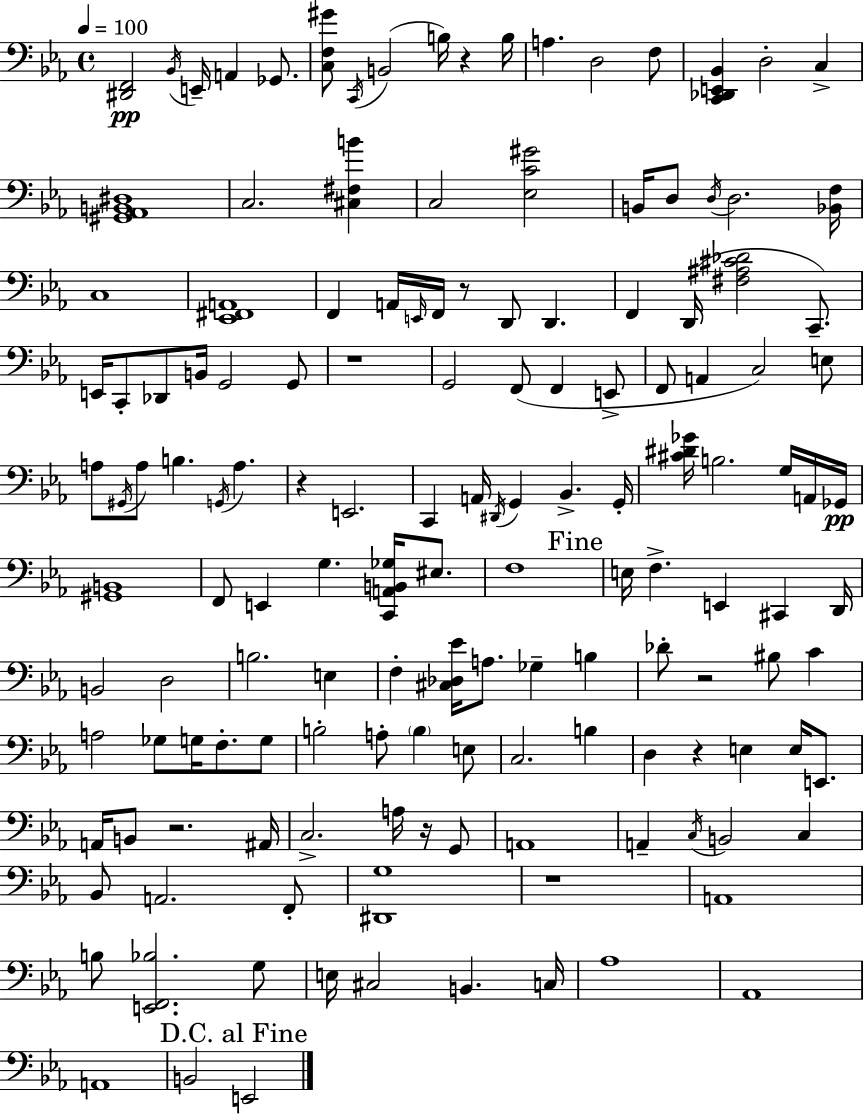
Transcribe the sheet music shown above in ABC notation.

X:1
T:
M:C
L:1/8
Q:1/4=100
K:Eb clef=bass
!pp![^D,,F,,]4 {/B,,/2} !tenuto!=E,,/2 =A,,2 _G,,3/2 | [C,F,^G] {/C,,/2} (=B,,4 =B,/2) z2 =B,/2 | =A,3 D,4 F, | [C,,_D,,=E,,B,,]2 .=D,4 !accent!C,2 |
[^G,,A,,=B,,^D,]8 | C,6 [^C,^F,=B]2 | C,4 [E,C^G]4 | =B,,/2 D, {/D,/2} D,6 [_B,,F,]/2 |
C,8 | [E,,^F,,=A,,]8 | F,,2 =A,,/2 {=E,,/2} F,,/2 z D,, D,,3 | F,,2 (D,,/2 [^F,^A,^C_D]4 !tenuto!=C,,3/2) |
=E,,/2 .C,, _D,, =B,,/2 G,,4 G,, | z8 | G,,4 (F,, F,,2 !accent!=E,, | F,, =A,,2 C,4) =E, |
=A, {/^G,,/2} =A, =B,3 {/=G,,/2} =A,3 | z2 =E,,6 | C,,2 =A,,/2 {/^D,,/2} G,,2 !accent!B,,3 .G,,/2 | [^C^D_G]/2 =B,6 =G,/2 =A,,/2 !pp!_G,,/2 |
[^G,,=B,,]8 | F,, =E,,2 G,3 [C,,=A,,=B,,_G,]/2 ^E,3/2 | F,8 "^Fine"| =E,/2 !accent!F,3 =E,,2 ^C,,2 D,,/2 |
=B,,4 D,4 | =B,6 =E,2 | .F,2 [^C,_D,E]/2 =A,3/2 !tenuto!_G,2 =B,2 | ._D z4 ^B, C2 |
=A,4 _G, =G,/2 .F,3/2 =G, | .=B,4 .=A, =B,2 =E, | C,6 =B,2 | D,2 z2 =E,2 =E,/2 =E,,3/2 |
=A,,/2 =B,, z6 ^A,,/2 | !accent!C,6 =A,/2 z/2 G,, | =A,,8 | !tenuto!=A,,2 {/C,/2} =B,,4 C,2 |
B,, =A,,6 .F,, | [^D,,G,]8 | z8 | =A,,8 |
=B, [=E,,F,,_B,]6 G, | =E,/2 ^C,4 =B,,3 =C,/2 | A,8 | A,,8 |
=A,,8 | =B,,4 =E,,4 "^D.C. al Fine"|]